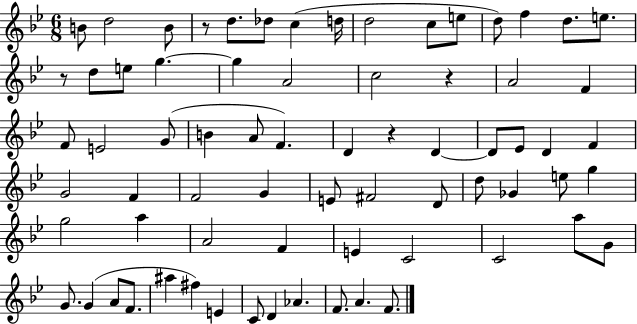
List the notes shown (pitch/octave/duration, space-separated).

B4/e D5/h B4/e R/e D5/e. Db5/e C5/q D5/s D5/h C5/e E5/e D5/e F5/q D5/e. E5/e. R/e D5/e E5/e G5/q. G5/q A4/h C5/h R/q A4/h F4/q F4/e E4/h G4/e B4/q A4/e F4/q. D4/q R/q D4/q D4/e Eb4/e D4/q F4/q G4/h F4/q F4/h G4/q E4/e F#4/h D4/e D5/e Gb4/q E5/e G5/q G5/h A5/q A4/h F4/q E4/q C4/h C4/h A5/e G4/e G4/e. G4/q A4/e F4/e. A#5/q F#5/q E4/q C4/e D4/q Ab4/q. F4/e. A4/q. F4/e.